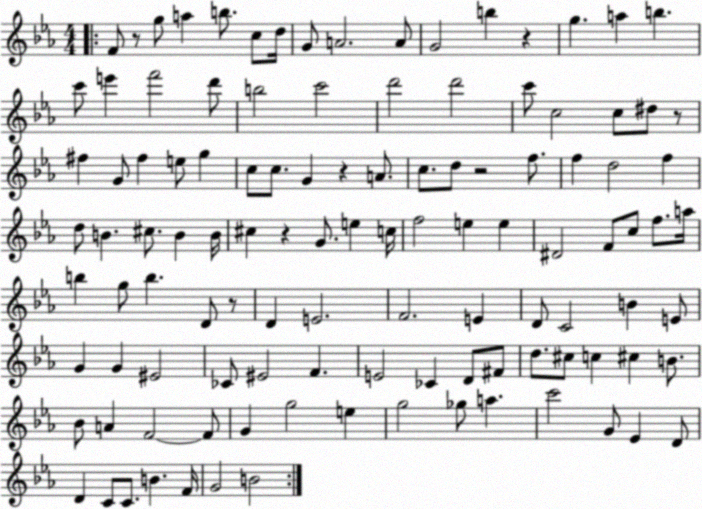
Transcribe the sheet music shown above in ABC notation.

X:1
T:
M:4/4
L:1/8
K:Eb
|: F z g =a2 =b3/2 c d/2 | G =A6 =A | G4 =b2 z2 | g3 =a2 =b3 |
c' =e'2 f'4 d' | =b4 c'4 | d'4 d'4 | c' c4 c ^d z |
^f2 G ^f2 =e g2 | c c3/2 G2 z2 =A3/2 | c3/2 d z4 f3/2 | f2 d4 f2 |
d =B3 ^c3/2 =B2 =B/2 | ^c2 z2 G3/2 =e2 =c/2 | f4 =e2 =e2 | ^D4 F c f3/2 =a/2 |
=b2 g =b3 D z | D2 =E6 | F6 =E2 | D C4 =B2 =E |
G2 G2 ^E4 | _C ^E4 F3 | =E4 _C2 D ^F | d3/2 ^c =c2 ^c2 =B3/2 |
B =A2 F4- F | G2 g4 =e2 | g4 _g =a3 | c'4 G E2 D |
D2 C C3/2 =B3 F/2 | G4 =B4 :|